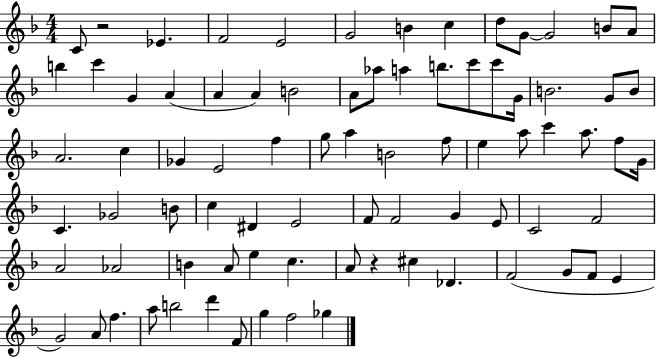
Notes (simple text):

C4/e R/h Eb4/q. F4/h E4/h G4/h B4/q C5/q D5/e G4/e G4/h B4/e A4/e B5/q C6/q G4/q A4/q A4/q A4/q B4/h A4/e Ab5/e A5/q B5/e. C6/e C6/e G4/s B4/h. G4/e B4/e A4/h. C5/q Gb4/q E4/h F5/q G5/e A5/q B4/h F5/e E5/q A5/e C6/q A5/e. F5/e G4/s C4/q. Gb4/h B4/e C5/q D#4/q E4/h F4/e F4/h G4/q E4/e C4/h F4/h A4/h Ab4/h B4/q A4/e E5/q C5/q. A4/e R/q C#5/q Db4/q. F4/h G4/e F4/e E4/q G4/h A4/e F5/q. A5/e B5/h D6/q F4/e G5/q F5/h Gb5/q